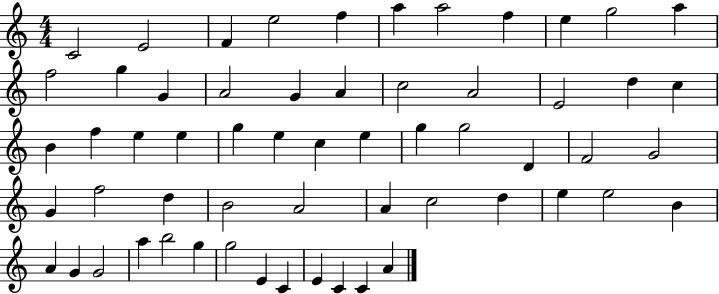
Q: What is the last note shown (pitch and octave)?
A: A4